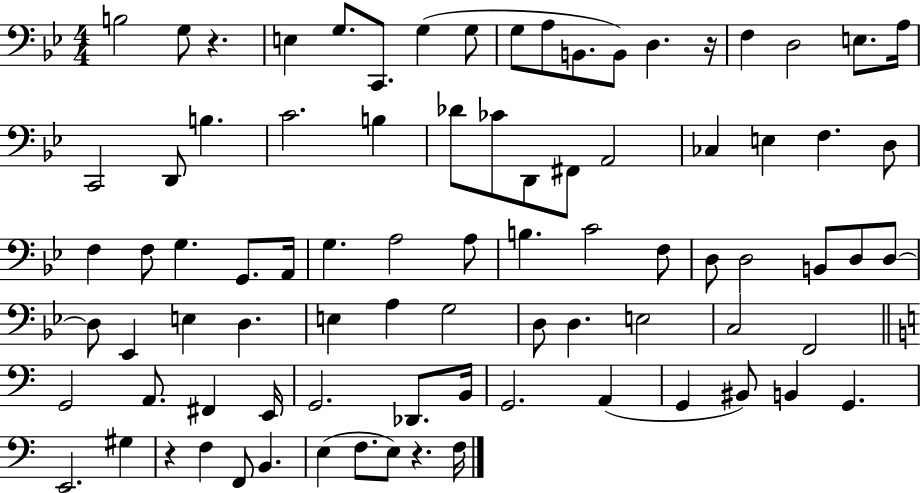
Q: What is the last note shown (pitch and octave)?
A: F3